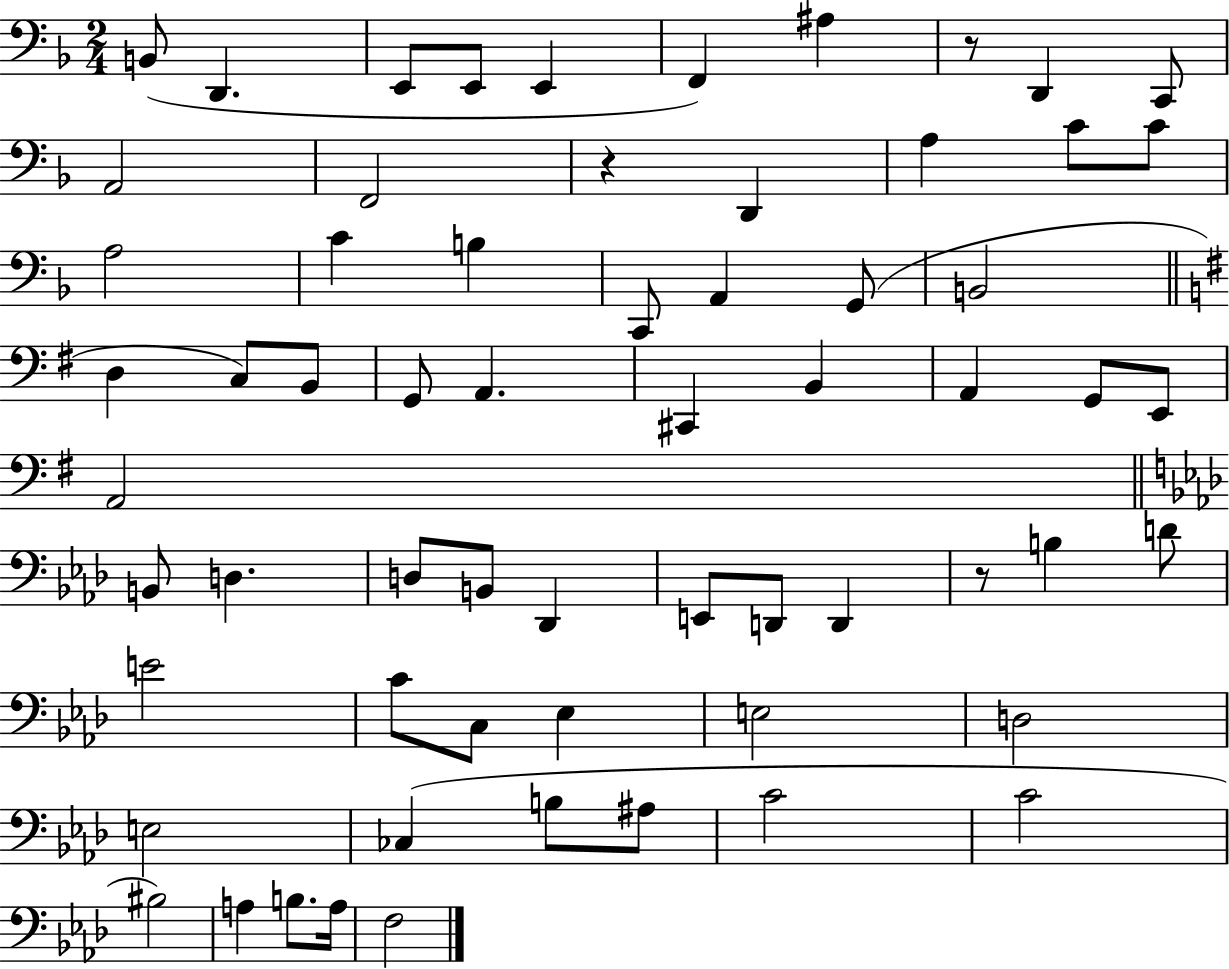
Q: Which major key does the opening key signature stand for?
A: F major